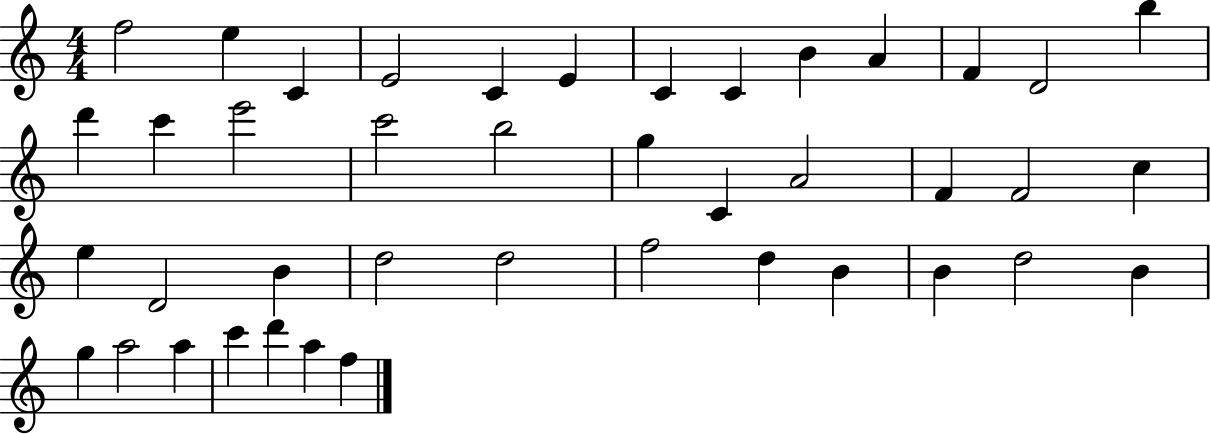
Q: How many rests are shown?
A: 0